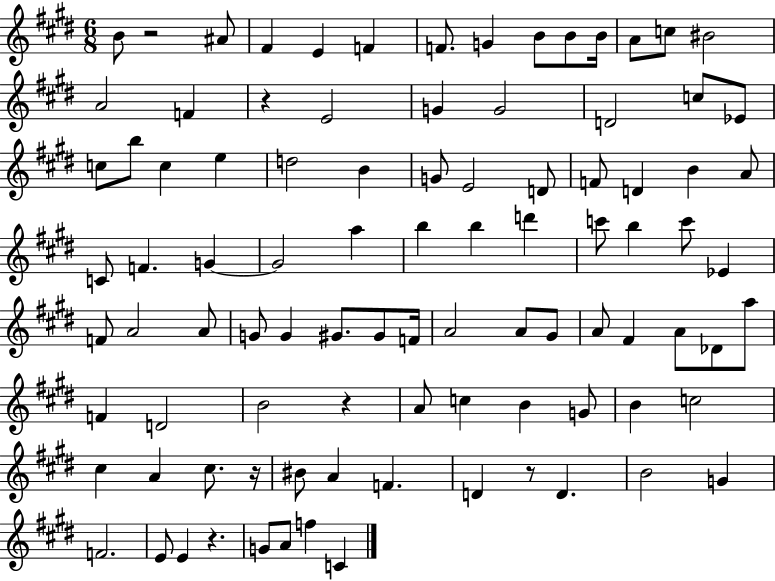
{
  \clef treble
  \numericTimeSignature
  \time 6/8
  \key e \major
  b'8 r2 ais'8 | fis'4 e'4 f'4 | f'8. g'4 b'8 b'8 b'16 | a'8 c''8 bis'2 | \break a'2 f'4 | r4 e'2 | g'4 g'2 | d'2 c''8 ees'8 | \break c''8 b''8 c''4 e''4 | d''2 b'4 | g'8 e'2 d'8 | f'8 d'4 b'4 a'8 | \break c'8 f'4. g'4~ | g'2 a''4 | b''4 b''4 d'''4 | c'''8 b''4 c'''8 ees'4 | \break f'8 a'2 a'8 | g'8 g'4 gis'8. gis'8 f'16 | a'2 a'8 gis'8 | a'8 fis'4 a'8 des'8 a''8 | \break f'4 d'2 | b'2 r4 | a'8 c''4 b'4 g'8 | b'4 c''2 | \break cis''4 a'4 cis''8. r16 | bis'8 a'4 f'4. | d'4 r8 d'4. | b'2 g'4 | \break f'2. | e'8 e'4 r4. | g'8 a'8 f''4 c'4 | \bar "|."
}